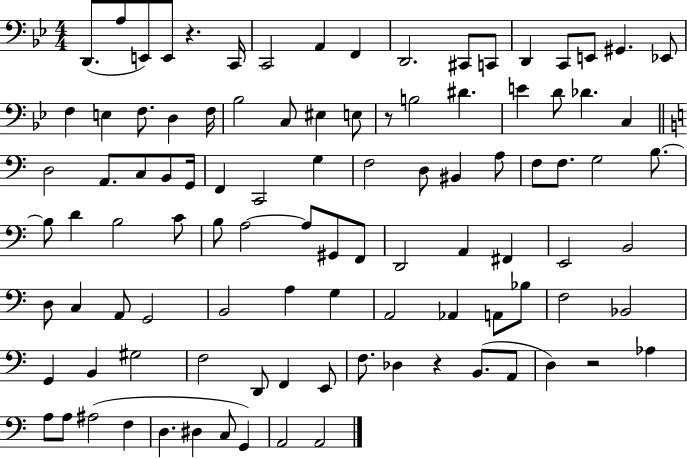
X:1
T:
M:4/4
L:1/8
K:Bb clef=bass
(D,,3/2 A, =E,,) =E,, z3 C,,/2 | C,,4 A,,2 F,,2 | D,,6 ^C,, =C,, | D,,2 C,, =E,, ^G,,3 _E,, |
F,2 =E,2 F,3/2 D,2 F,/2 | B,4 C, ^E,2 =E, | z =B,4 ^D3 | =E2 D _D3 C,2 ||
K:C clef=bass
D,4 A,,3/2 C, B,, G,,/2 | F,,2 C,,4 G,2 | F,4 D, ^B,,2 A, | F, F,3/2 G,4 B,3/2- |
B, D2 B,4 C | B, A,4- A, ^G,, F,, | D,,4 A,,2 ^F,,2 | E,,4 B,,4 |
D, C,2 A,, G,,4 | B,,4 A,2 G,2 | A,,4 _A,,2 =A,, _B, | F,4 _B,,4 |
G,,2 B,,2 ^G,4 | F,4 D,, F,,2 E,, | F,3/2 _D,2 z2 (B,,3/2 A,, | D,2) z4 _A,2 |
A, A, (^A,4 F,2 | D,3 ^D,2 C, G,,2) | A,,4 A,,4 |]